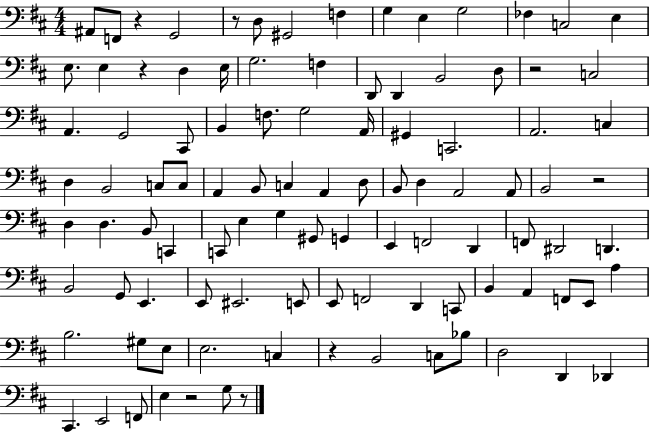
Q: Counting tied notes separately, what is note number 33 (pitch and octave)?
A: A2